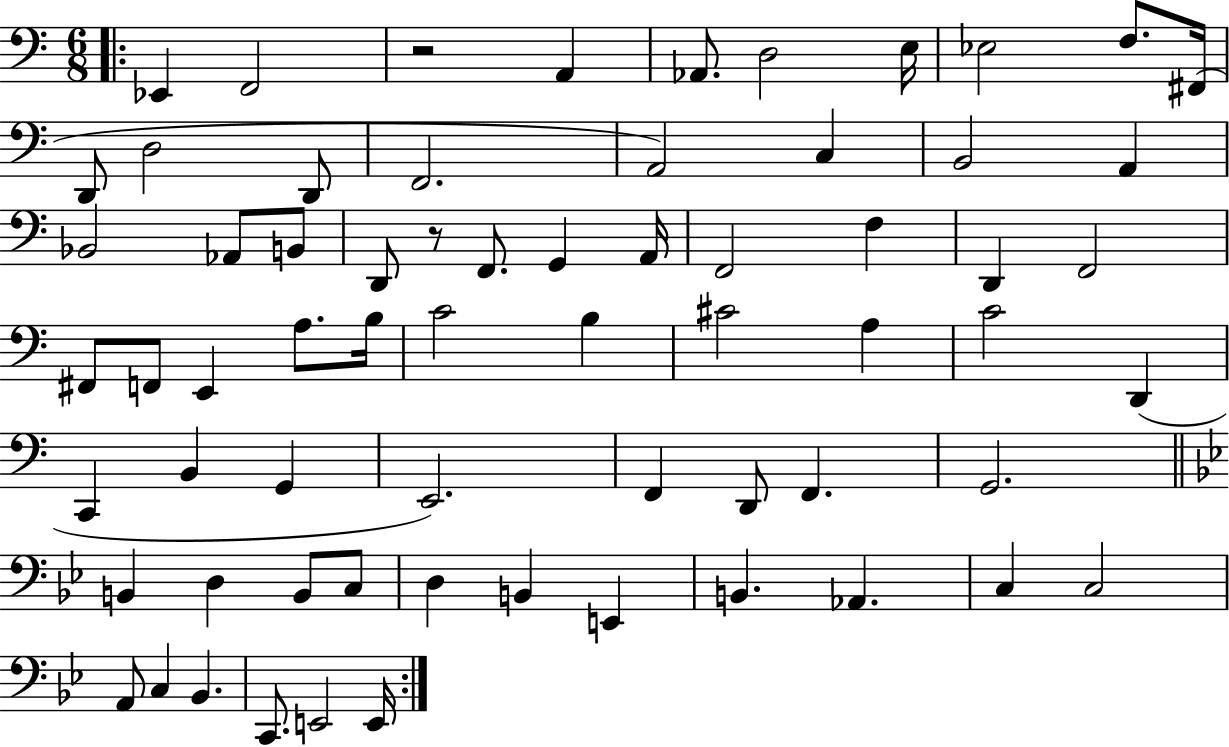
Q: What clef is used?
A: bass